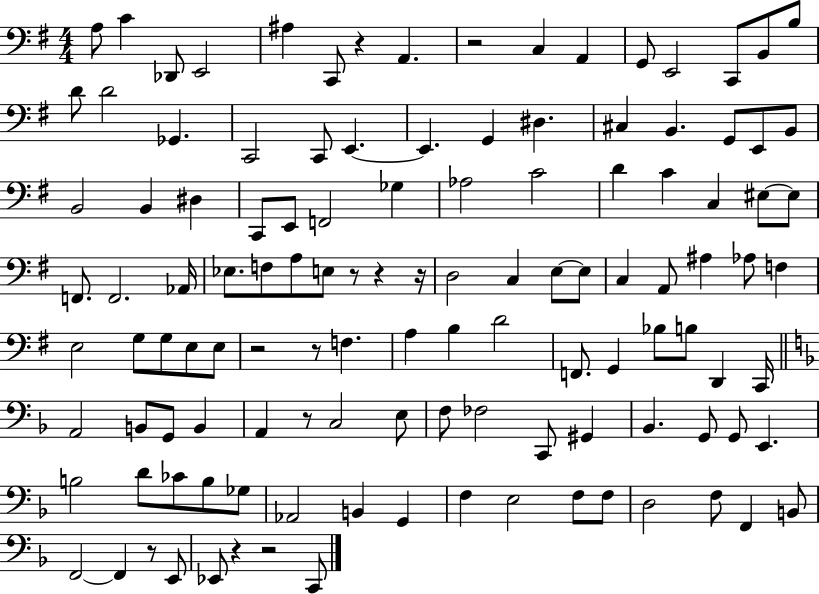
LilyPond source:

{
  \clef bass
  \numericTimeSignature
  \time 4/4
  \key g \major
  a8 c'4 des,8 e,2 | ais4 c,8 r4 a,4. | r2 c4 a,4 | g,8 e,2 c,8 b,8 b8 | \break d'8 d'2 ges,4. | c,2 c,8 e,4.~ | e,4. g,4 dis4. | cis4 b,4. g,8 e,8 b,8 | \break b,2 b,4 dis4 | c,8 e,8 f,2 ges4 | aes2 c'2 | d'4 c'4 c4 eis8~ eis8 | \break f,8. f,2. aes,16 | ees8. f8 a8 e8 r8 r4 r16 | d2 c4 e8~ e8 | c4 a,8 ais4 aes8 f4 | \break e2 g8 g8 e8 e8 | r2 r8 f4. | a4 b4 d'2 | f,8. g,4 bes8 b8 d,4 c,16 | \break \bar "||" \break \key d \minor a,2 b,8 g,8 b,4 | a,4 r8 c2 e8 | f8 fes2 c,8 gis,4 | bes,4. g,8 g,8 e,4. | \break b2 d'8 ces'8 b8 ges8 | aes,2 b,4 g,4 | f4 e2 f8 f8 | d2 f8 f,4 b,8 | \break f,2~ f,4 r8 e,8 | ees,8 r4 r2 c,8 | \bar "|."
}